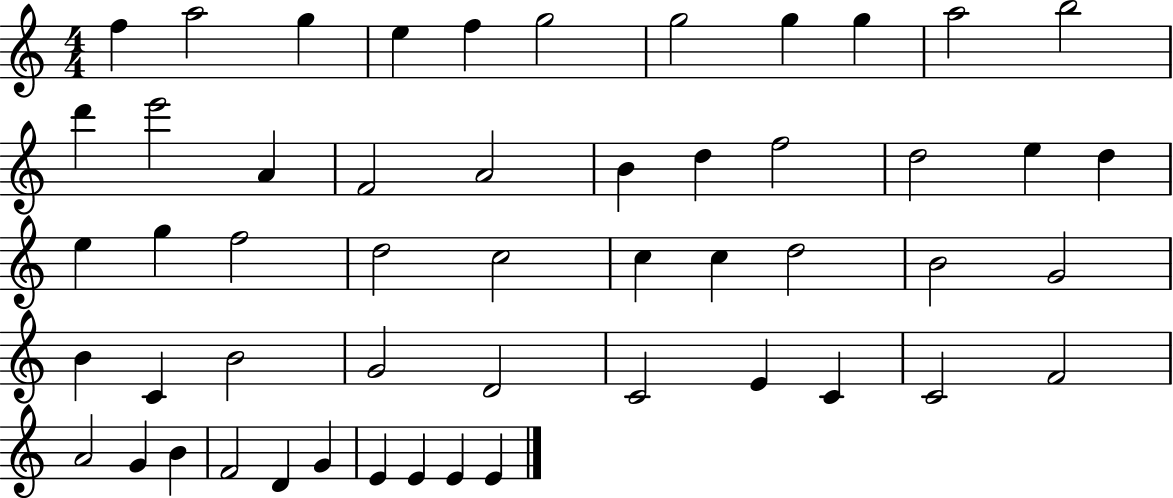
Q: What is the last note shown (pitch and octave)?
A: E4